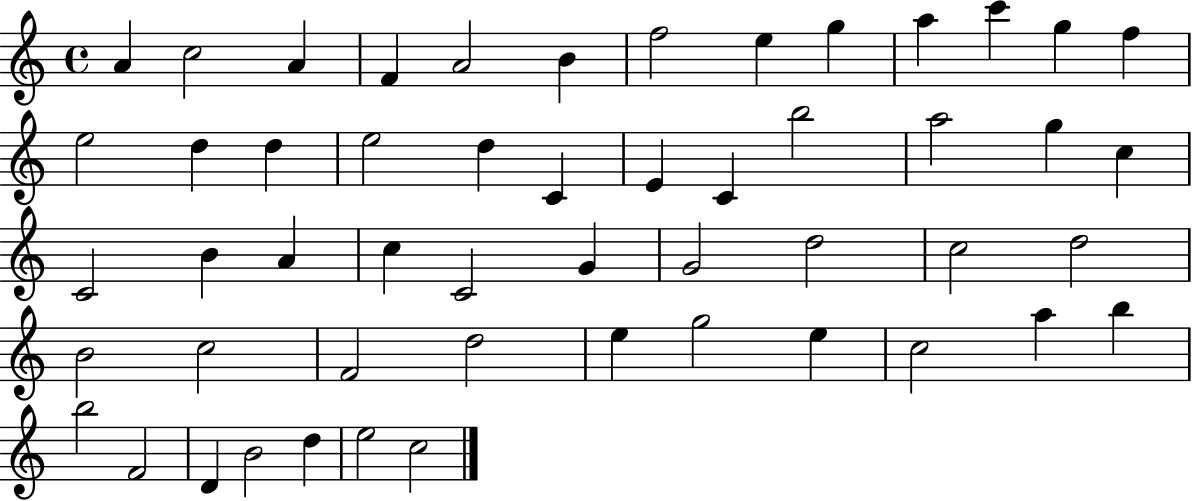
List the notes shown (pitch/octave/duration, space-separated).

A4/q C5/h A4/q F4/q A4/h B4/q F5/h E5/q G5/q A5/q C6/q G5/q F5/q E5/h D5/q D5/q E5/h D5/q C4/q E4/q C4/q B5/h A5/h G5/q C5/q C4/h B4/q A4/q C5/q C4/h G4/q G4/h D5/h C5/h D5/h B4/h C5/h F4/h D5/h E5/q G5/h E5/q C5/h A5/q B5/q B5/h F4/h D4/q B4/h D5/q E5/h C5/h